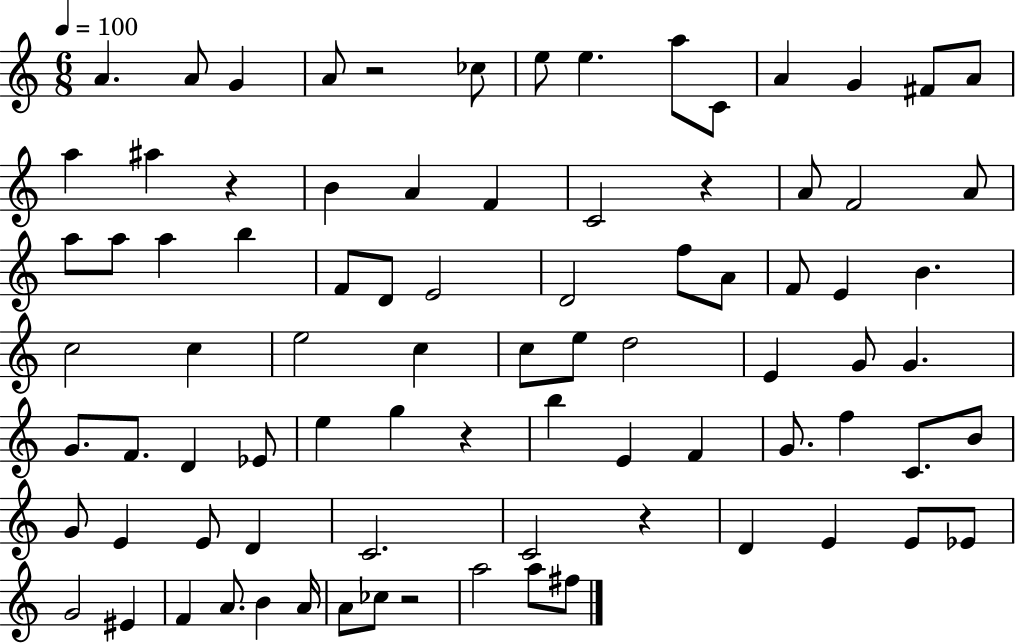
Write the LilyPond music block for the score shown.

{
  \clef treble
  \numericTimeSignature
  \time 6/8
  \key c \major
  \tempo 4 = 100
  a'4. a'8 g'4 | a'8 r2 ces''8 | e''8 e''4. a''8 c'8 | a'4 g'4 fis'8 a'8 | \break a''4 ais''4 r4 | b'4 a'4 f'4 | c'2 r4 | a'8 f'2 a'8 | \break a''8 a''8 a''4 b''4 | f'8 d'8 e'2 | d'2 f''8 a'8 | f'8 e'4 b'4. | \break c''2 c''4 | e''2 c''4 | c''8 e''8 d''2 | e'4 g'8 g'4. | \break g'8. f'8. d'4 ees'8 | e''4 g''4 r4 | b''4 e'4 f'4 | g'8. f''4 c'8. b'8 | \break g'8 e'4 e'8 d'4 | c'2. | c'2 r4 | d'4 e'4 e'8 ees'8 | \break g'2 eis'4 | f'4 a'8. b'4 a'16 | a'8 ces''8 r2 | a''2 a''8 fis''8 | \break \bar "|."
}